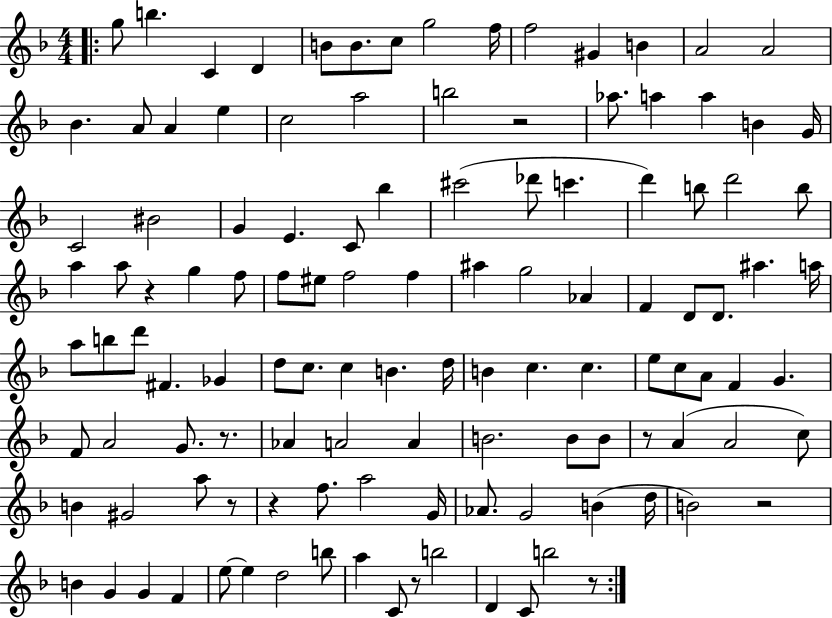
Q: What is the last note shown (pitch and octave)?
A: B5